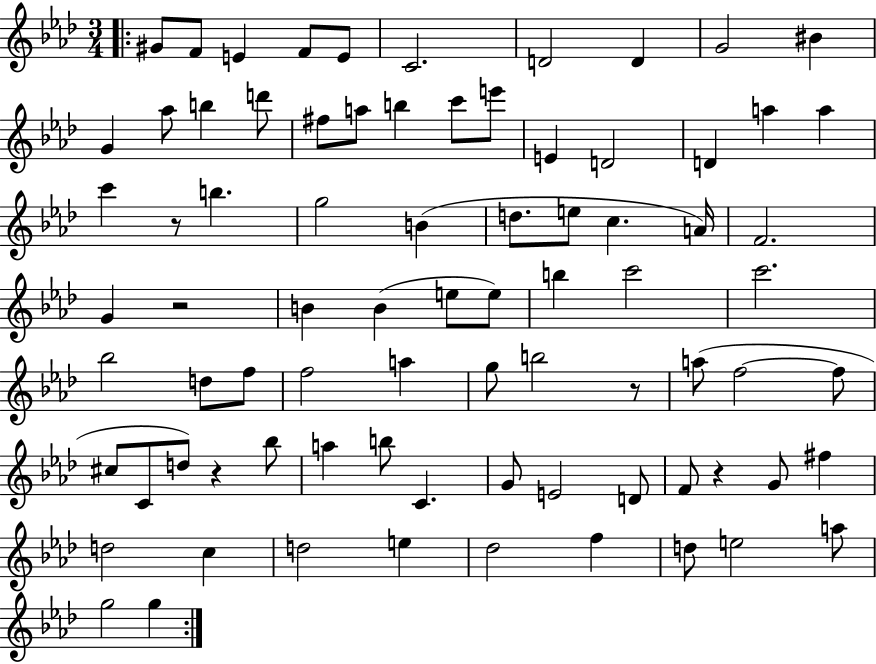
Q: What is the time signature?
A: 3/4